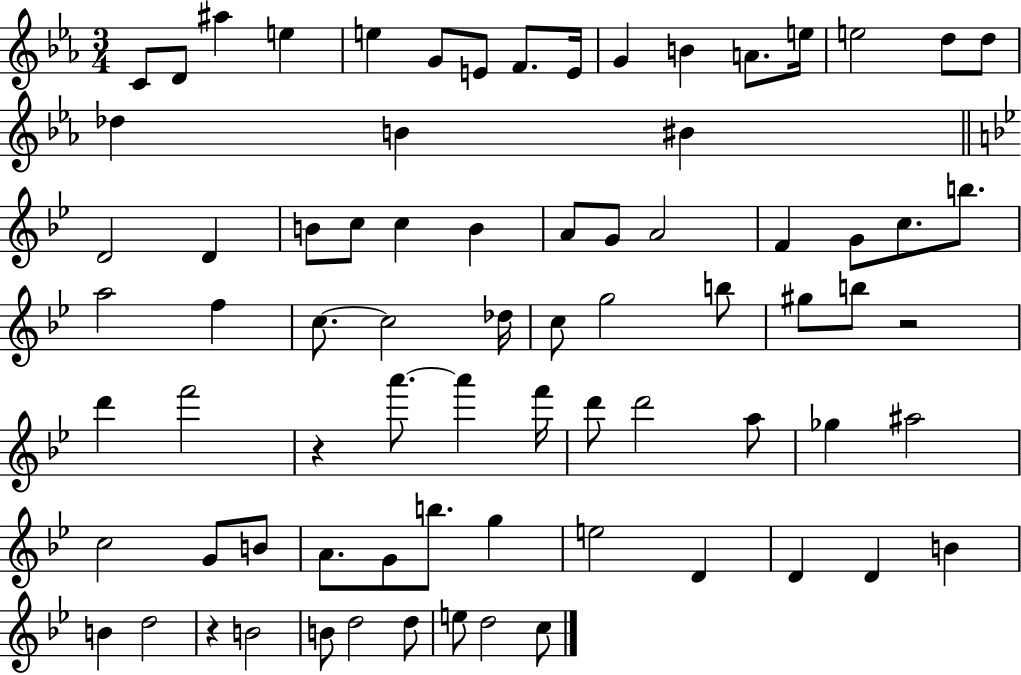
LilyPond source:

{
  \clef treble
  \numericTimeSignature
  \time 3/4
  \key ees \major
  c'8 d'8 ais''4 e''4 | e''4 g'8 e'8 f'8. e'16 | g'4 b'4 a'8. e''16 | e''2 d''8 d''8 | \break des''4 b'4 bis'4 | \bar "||" \break \key bes \major d'2 d'4 | b'8 c''8 c''4 b'4 | a'8 g'8 a'2 | f'4 g'8 c''8. b''8. | \break a''2 f''4 | c''8.~ c''2 des''16 | c''8 g''2 b''8 | gis''8 b''8 r2 | \break d'''4 f'''2 | r4 a'''8.~ a'''4 f'''16 | d'''8 d'''2 a''8 | ges''4 ais''2 | \break c''2 g'8 b'8 | a'8. g'8 b''8. g''4 | e''2 d'4 | d'4 d'4 b'4 | \break b'4 d''2 | r4 b'2 | b'8 d''2 d''8 | e''8 d''2 c''8 | \break \bar "|."
}